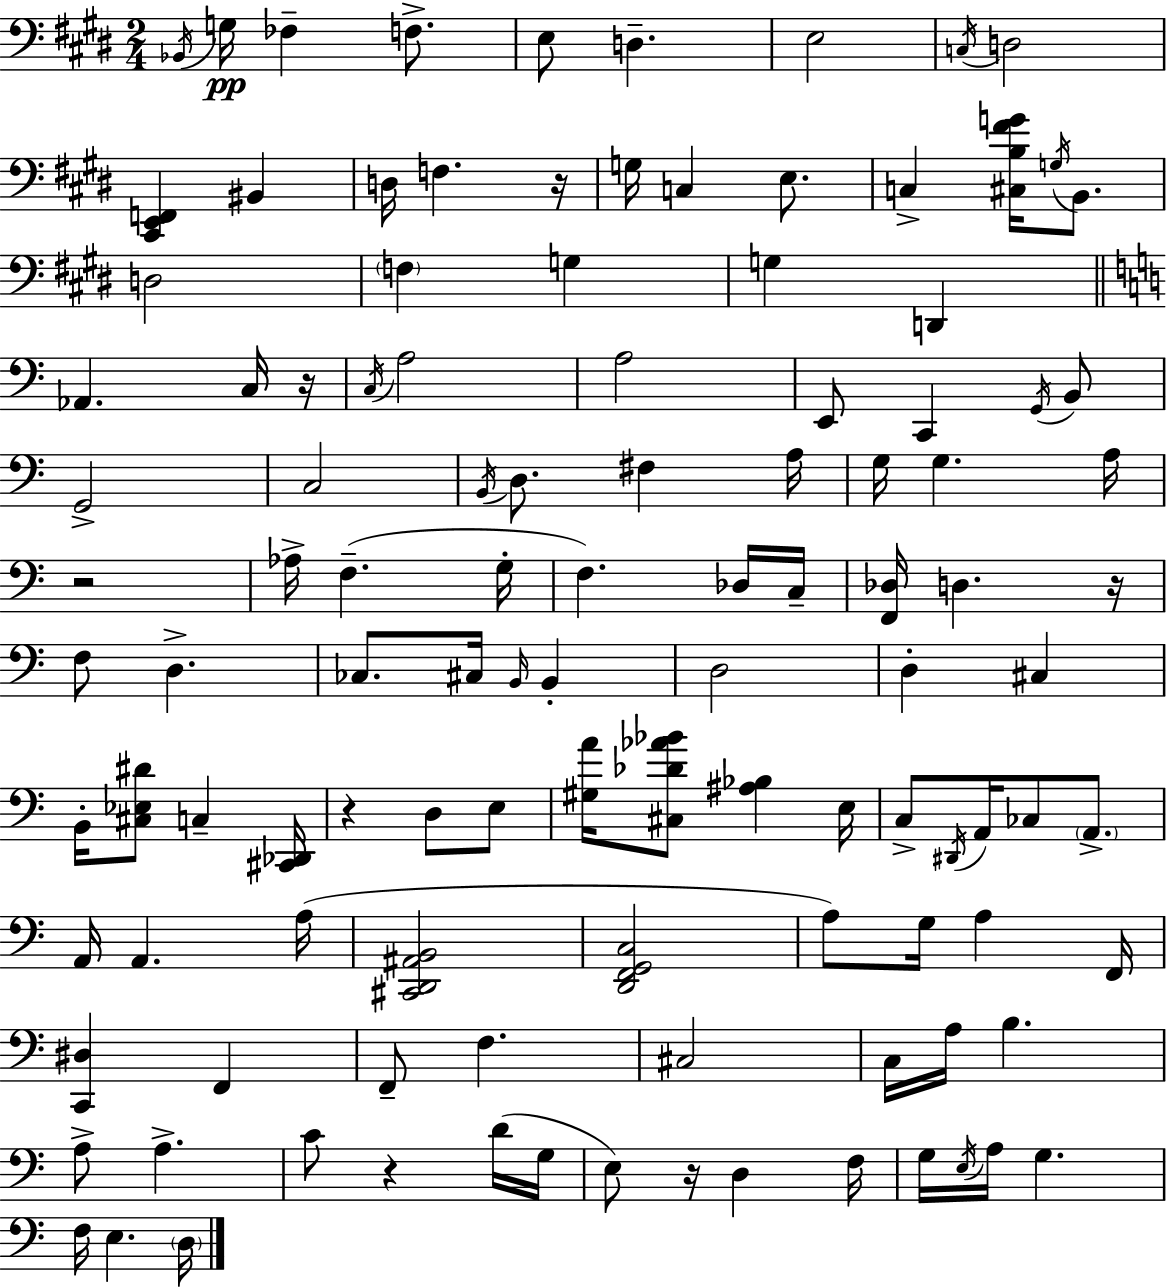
X:1
T:
M:2/4
L:1/8
K:E clef=bass
{/_B,,/2} !pp!=G,/2 !tenuto!_F,2 !accent!=F,3/2 | E, !tenuto!=D,3 | E,4 | {/=C,/2} =D,4 |
[C,,E,,=F,,]2 ^B,,2 | =D,/2 =F,3 z/2 | =G,/2 =C,2 E,3/2 | !accent!=C,2 [^C,B,F=G]/2 {/=G,/2} B,,3/2 |
=D,4 | =F,2 =G,2 | =G,2 =D,,2 ||
K:C clef=bass
_A,,3 C,/2 z/2 | {/C,/2} A,4 | A,4 | E,, C,,2 {/G,,/2} B,, |
!accent!G,,4 | C,4 | {/B,,/2} D,3/2 ^F,2 A,/2 | G,/2 G,3 A,/2 |
z4 | !accent!_A,/2 (!tenuto!F,3 .G,/2 | F,3) _D,/2 !tenuto!C,/2 | [F,,_D,]/2 =D,3 z/2 |
F, !accent!D,3 | _C,3/2 ^C,/2 {B,,/2} .B,,2 | D,4 | .D,2 ^C,2 |
.B,,/2 [^C,_E,^D] !tenuto!=C,2 [^C,,_D,,]/2 | z2 D, E, | [^G,A]/2 [^C,_D_A_B] [^A,_B,]2 E,/2 | !accent!C, {/^D,,/2} A,,/2 _C, !accent!A,,3/2 |
A,,/2 A,,3 (A,/2 | [^C,,D,,^A,,B,,]4 | [D,,F,,G,,C,]4 | A,) G,/2 A,2 F,,/2 |
[C,,^D,]2 F,,2 | !tenuto!F,, F,3 | ^C,4 | C,/2 A,/2 B,3 |
!accent!A, !accent!A,3 | C z2 (D/2 G,/2 | E,) z/2 D,2 F,/2 | G,/2 {/E,/2} A,/2 G,3 |
F,/2 E,3 D,/2 |]